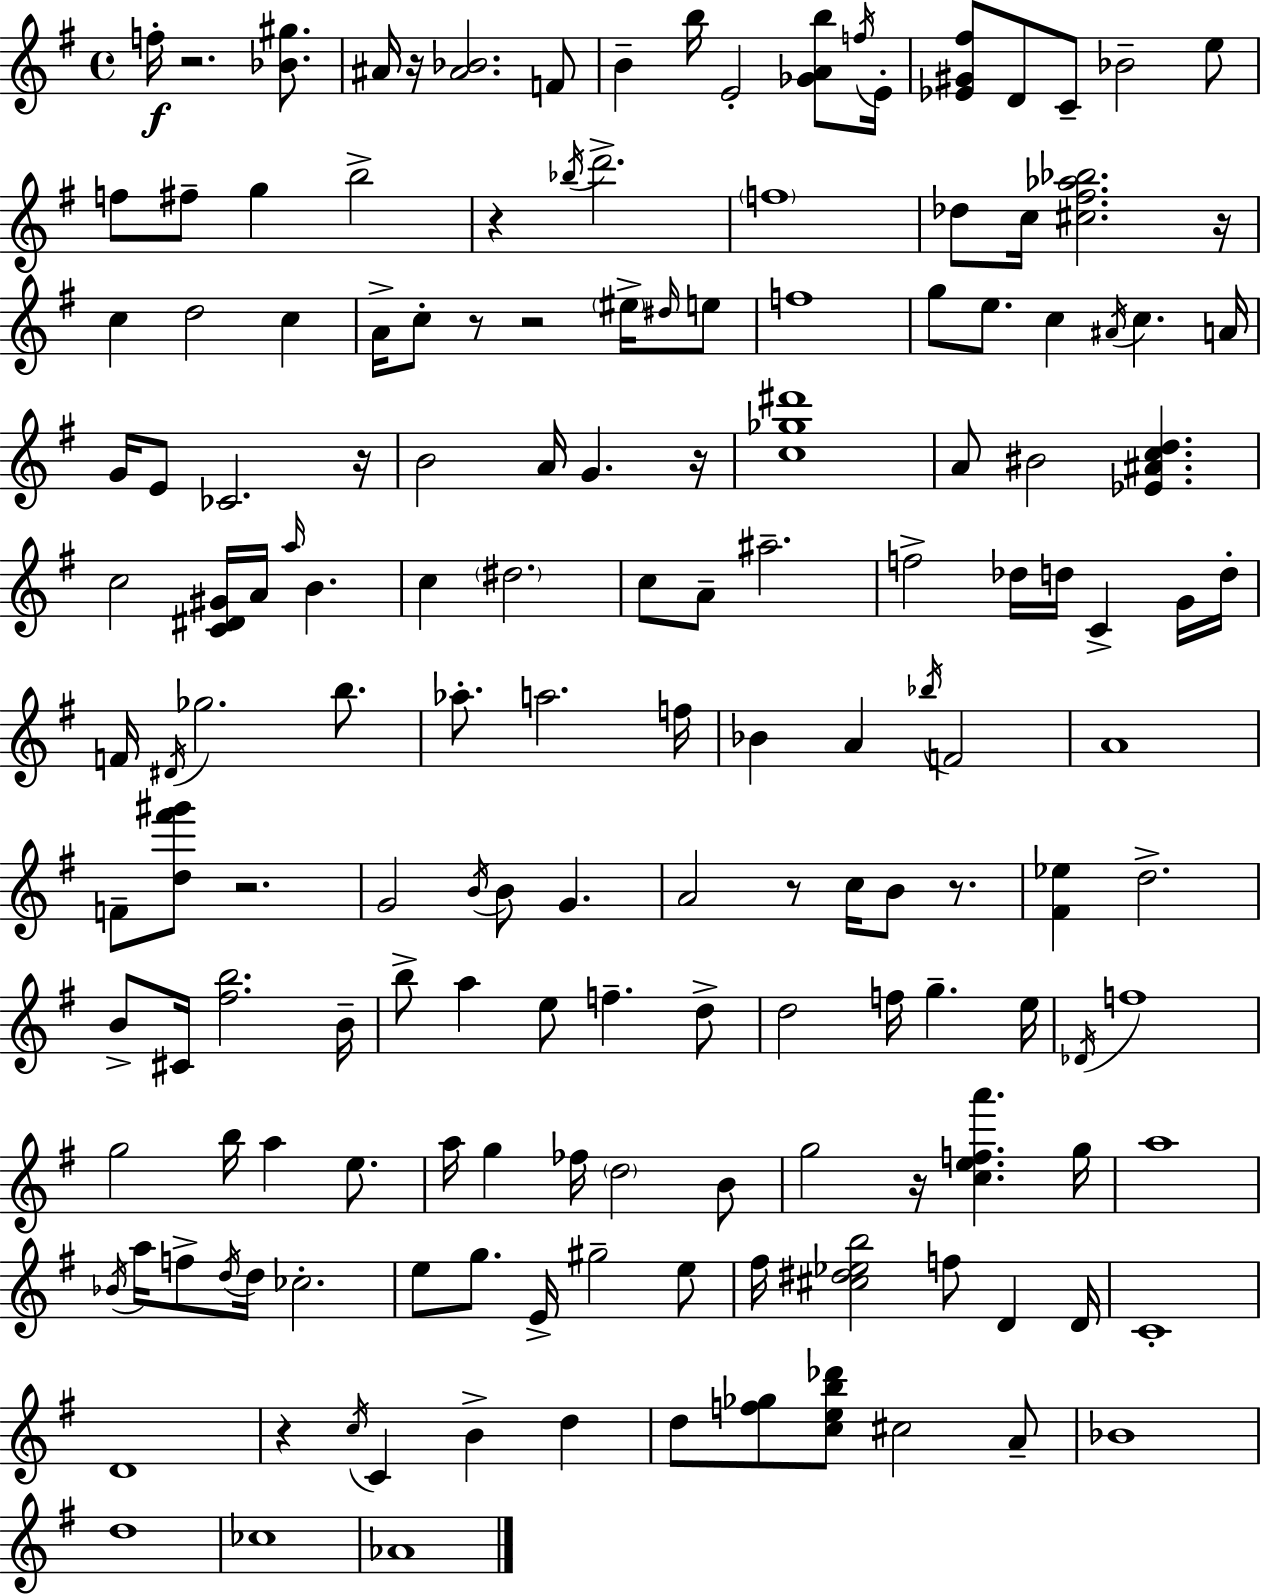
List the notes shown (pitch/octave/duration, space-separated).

F5/s R/h. [Bb4,G#5]/e. A#4/s R/s [A#4,Bb4]/h. F4/e B4/q B5/s E4/h [Gb4,A4,B5]/e {F5/s} E4/s [Eb4,G#4,F#5]/e D4/e C4/e Bb4/h E5/e F5/e F#5/e G5/q B5/h R/q {Bb5/s} D6/h. F5/w Db5/e C5/s [C#5,F#5,Ab5,Bb5]/h. R/s C5/q D5/h C5/q A4/s C5/e R/e R/h E#5/s {D#5/s} E5/e F5/w G5/e E5/e. C5/q {A#4/s} C5/q. A4/s G4/s E4/e Cb4/h. R/s B4/h A4/s G4/q. R/s [C5,Gb5,D#6]/w A4/e B#4/h [Eb4,A#4,C5,D5]/q. C5/h [C4,D#4,G#4]/s A4/s {A5/s} B4/q. C5/q D#5/h. C5/e A4/e A#5/h. F5/h Db5/s D5/s C4/q G4/s D5/s F4/s {D#4/s} Gb5/h. B5/e. Ab5/e. A5/h. F5/s Bb4/q A4/q {Bb5/s} F4/h A4/w F4/e [D5,F#6,G#6]/e R/h. G4/h {B4/s} B4/e G4/q. A4/h R/e C5/s B4/e R/e. [F#4,Eb5]/q D5/h. B4/e C#4/s [F#5,B5]/h. B4/s B5/e A5/q E5/e F5/q. D5/e D5/h F5/s G5/q. E5/s {Db4/s} F5/w G5/h B5/s A5/q E5/e. A5/s G5/q Fb5/s D5/h B4/e G5/h R/s [C5,E5,F5,A6]/q. G5/s A5/w {Bb4/s} A5/s F5/e {D5/s} D5/s Cb5/h. E5/e G5/e. E4/s G#5/h E5/e F#5/s [C#5,D#5,Eb5,B5]/h F5/e D4/q D4/s C4/w D4/w R/q {C5/s} C4/q B4/q D5/q D5/e [F5,Gb5]/e [C5,E5,B5,Db6]/e C#5/h A4/e Bb4/w D5/w Cb5/w Ab4/w